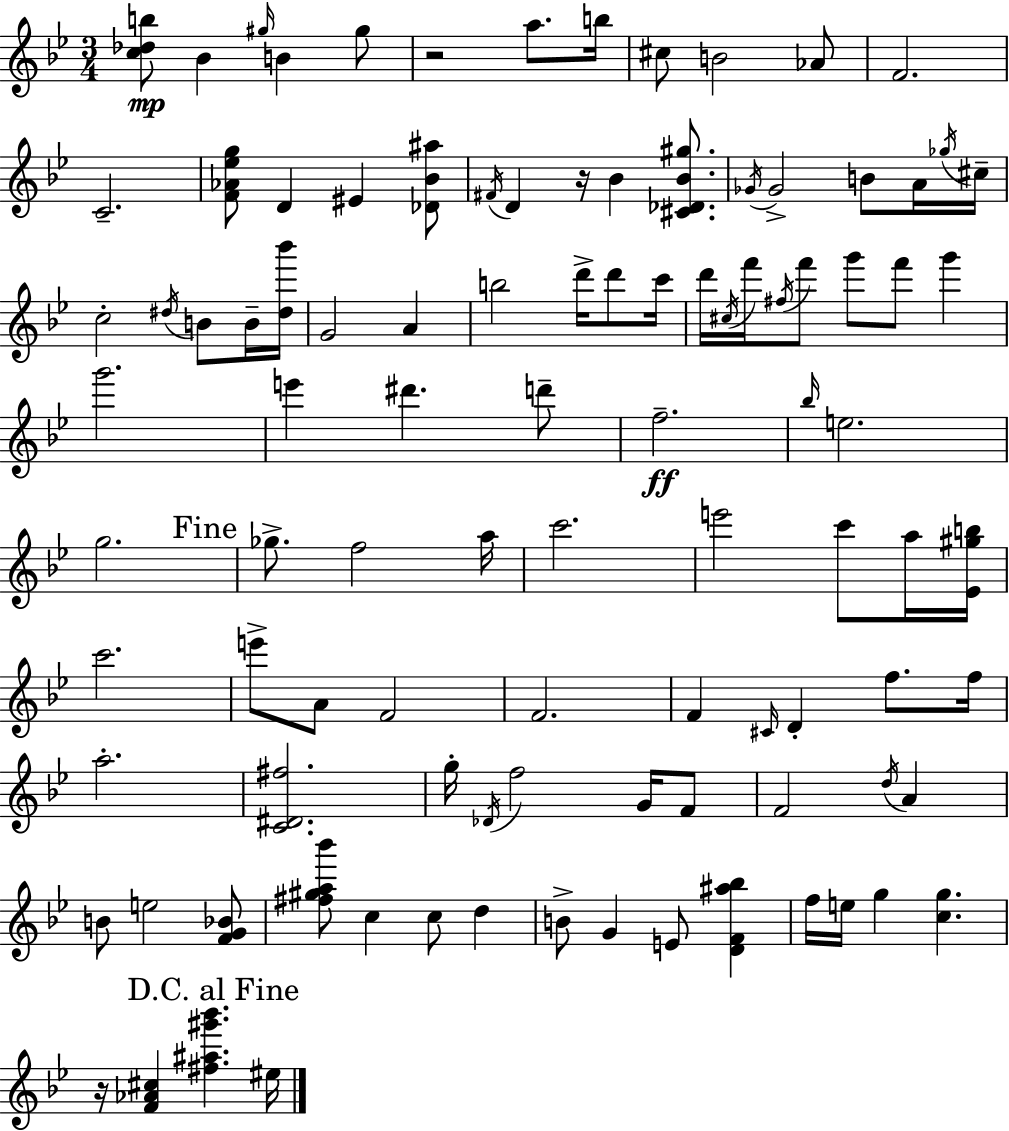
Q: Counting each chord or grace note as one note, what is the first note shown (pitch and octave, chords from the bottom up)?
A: [C5,Db5,B5]